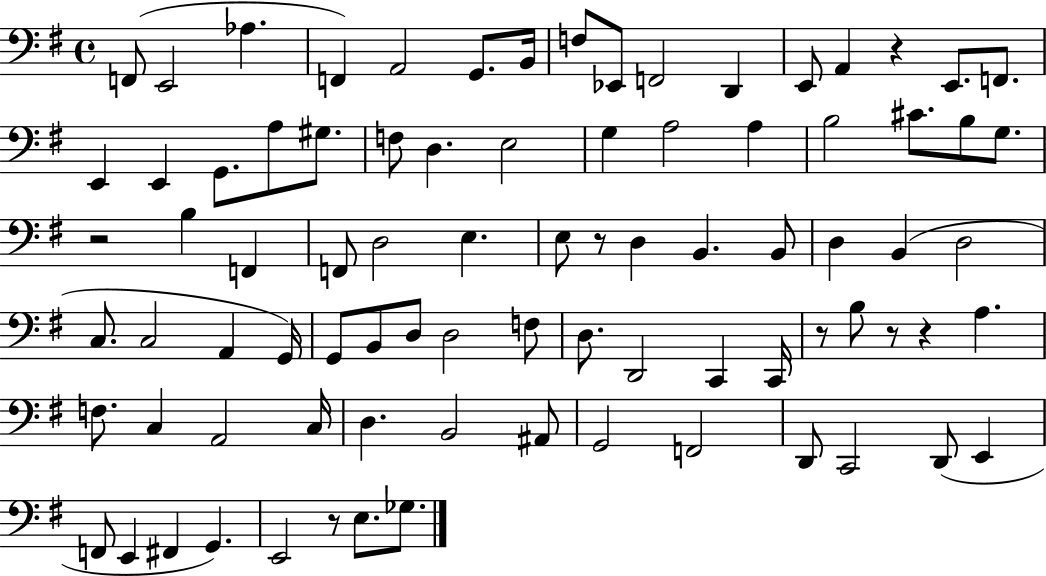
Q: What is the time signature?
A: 4/4